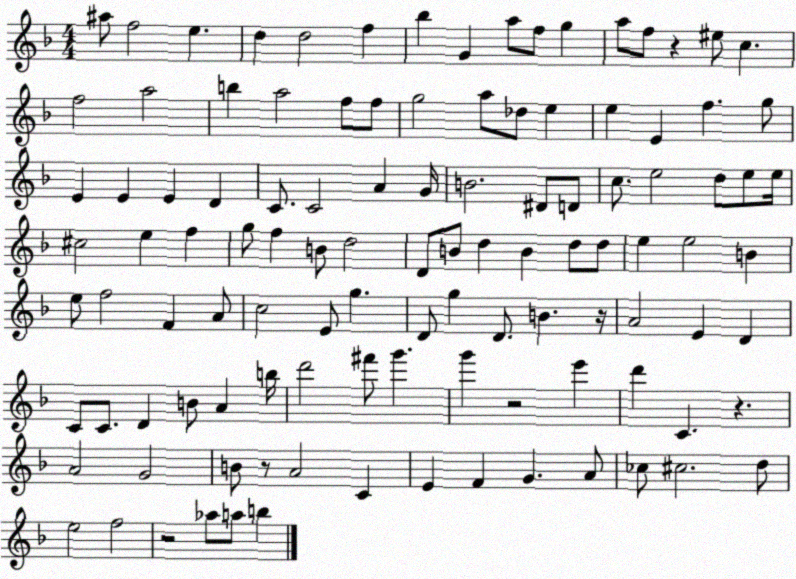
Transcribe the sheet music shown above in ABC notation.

X:1
T:
M:4/4
L:1/8
K:F
^a f4 e3 | d2 d4 f2 | b2 G2 a f g2 | a f z2 ^e c3 |
f4 a4 | =b2 a4 f f | g4 a _d e2 | e2 E2 f3 g |
E2 E2 E2 D2 | C3/2 C4 A2 G/2 | =B6 ^D =D | c3/2 e4 d e e/2 |
^c4 e2 f2 | g f2 =B d4 | D =B d2 =B2 d d | e2 e4 =B2 |
e f4 F2 A | c4 E g3 | D g2 D3/2 =B3 z/2 | A4 E2 D2 |
C C3/2 D2 =B A2 =b/2 | d'4 ^f' g'3 | g'2 z4 e'2 | d'2 C3 z3 |
A4 G4 | =B z A4 C2 | E2 F2 G3 A | _c ^c6 d |
e4 f4 | z4 _a =a =b2 |]